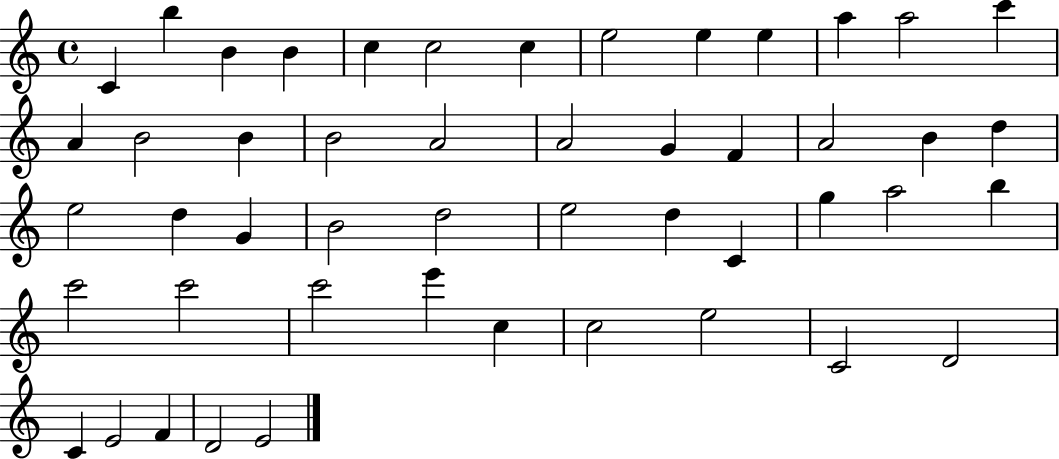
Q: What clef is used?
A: treble